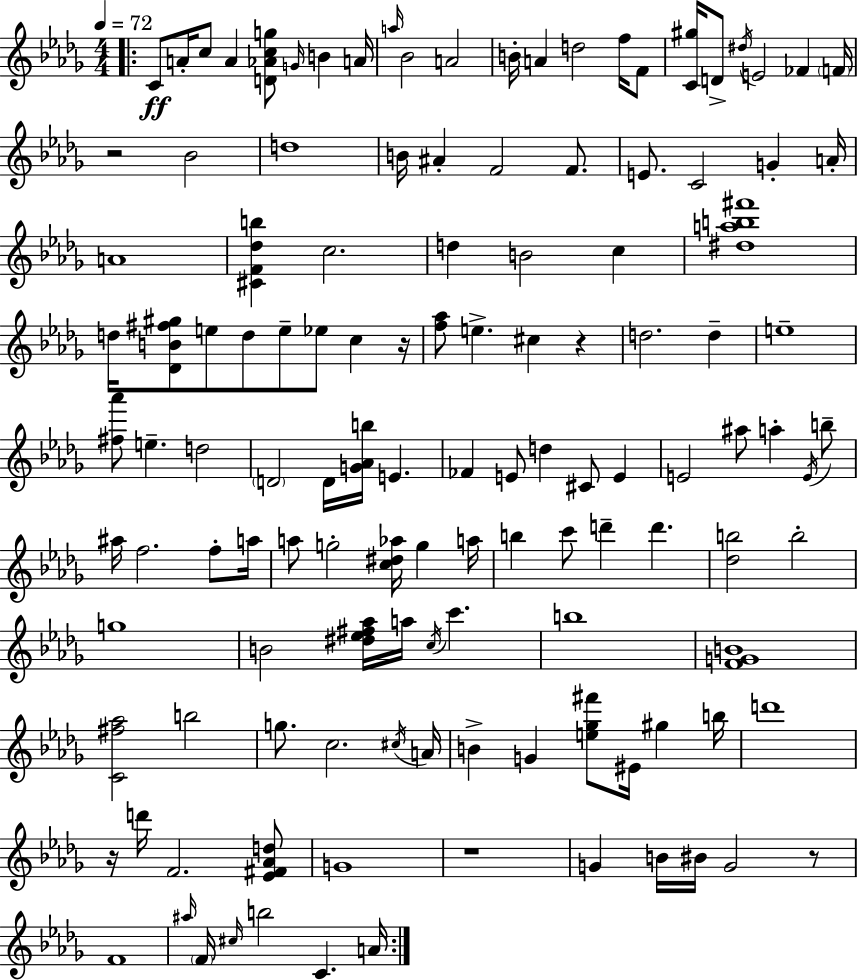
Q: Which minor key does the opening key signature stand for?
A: Bb minor